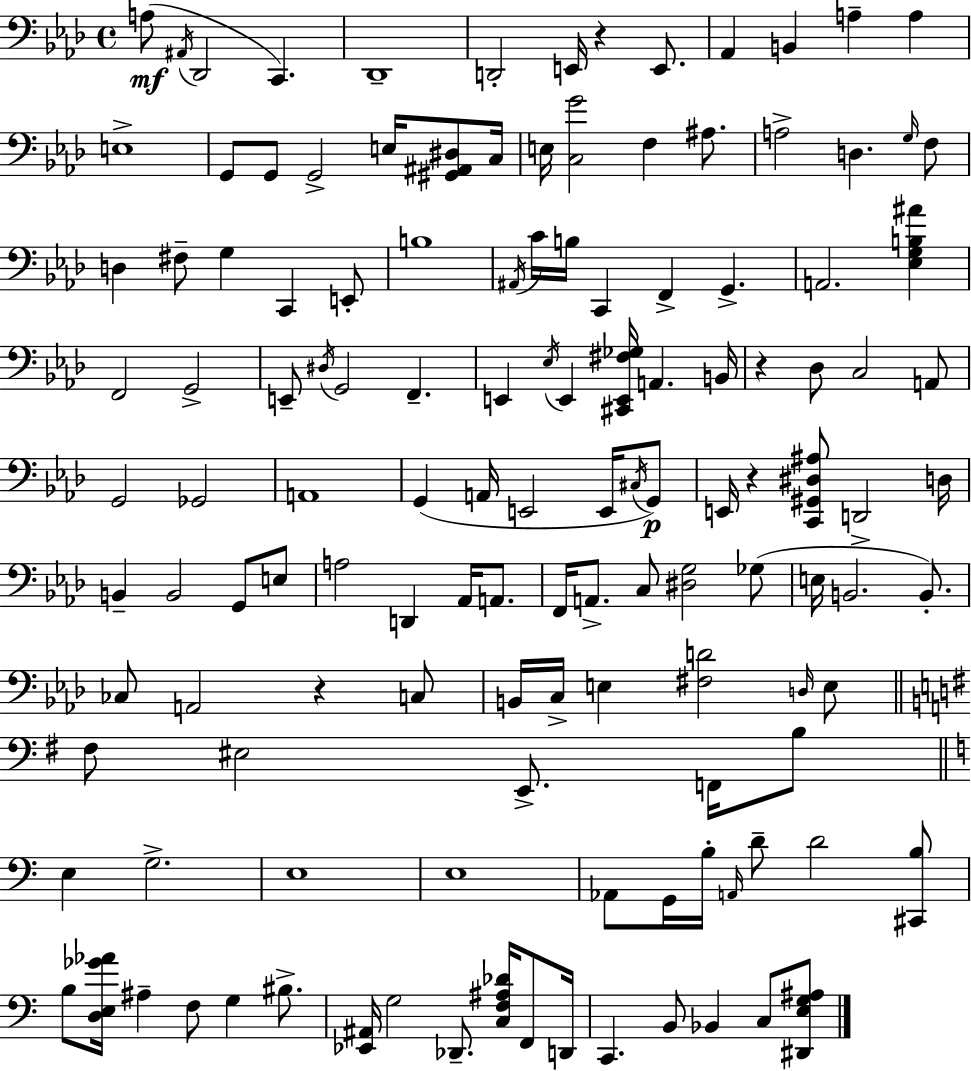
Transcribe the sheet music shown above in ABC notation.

X:1
T:
M:C
L:1/8
K:Ab clef=bass
(!mf!=A, {/^A,,/2} D,,4 C,,3) | !tenuto!D,,8 | .=D,,4 =E,,/2 z2 =E,,3/2 | A,,2 =B,,2 !tenuto!=A,2 =A,2 |
!accent!=E,8 | G,, G,, !accent!G,,4 =E,/2 [^G,,^A,,^D,] C,/2 | =E,/2 [C,G]4 F,2 ^A,3/2 | !accent!=A,4 =D,3 {G,/2} F, |
=D,2 !tenuto!^F, G,2 C,,2 .=E,, | =B,8 | {/^A,,/2} C/2 =B,/2 C,,2 !accent!F,,2 !accent!G,,3 | =A,,6 [E,G,=B,^A]2 |
F,,4 !accent!G,,4 | !tenuto!=E,, {/^D,/2} G,,4 !tenuto!F,,3 | =E,,2 {/_E,/2} =E,,2 [^C,,=E,,^F,_G,]/2 =A,,3 =B,,/2 | z2 D, C,4 =A,, |
G,,4 _G,,4 | =A,,8 | (G,,2 =A,,/2 =E,,4 =E,,/2 {/^C,/2} !p!G,,) | =E,,/2 z2 [C,,^G,,^D,^A,] !accent!=D,,4 =D,/2 |
!tenuto!=B,,2 =B,,4 G,, =E, | =A,4 =D,,2 _A,,/2 =A,,3/2 | F,,/2 !accent!=A,,3/2 C, [^D,G,]4 (_G, | =E,/2 =B,,6 .=B,,3/2) |
_C, =A,,4 z2 =C, | =B,,/2 !accent!C,/2 =E,2 [^F,=D]4 {=D,/2} =E, ||
K:Em clef=bass
F, ^E,4 !accent!=E,,3/2 =F,,/2 B, ||
K:C clef=bass
E,2 !accent!G,6 | E,8 | E,8 | _A,, G,,/2 .B,/2 {=A,,/2} !tenuto!D D4 [^C,,B,] |
B, [D,E,_G_A]/2 !tenuto!^A,2 F, =G,2 !accent!^B,3/2 | [_E,,^A,,]/2 G,4 !tenuto!_D,,3/2 [C,F,^A,_D]/2 F,, =D,,/2 | C,,3 B,, _B,,2 C, [^D,,E,G,^A,] |]